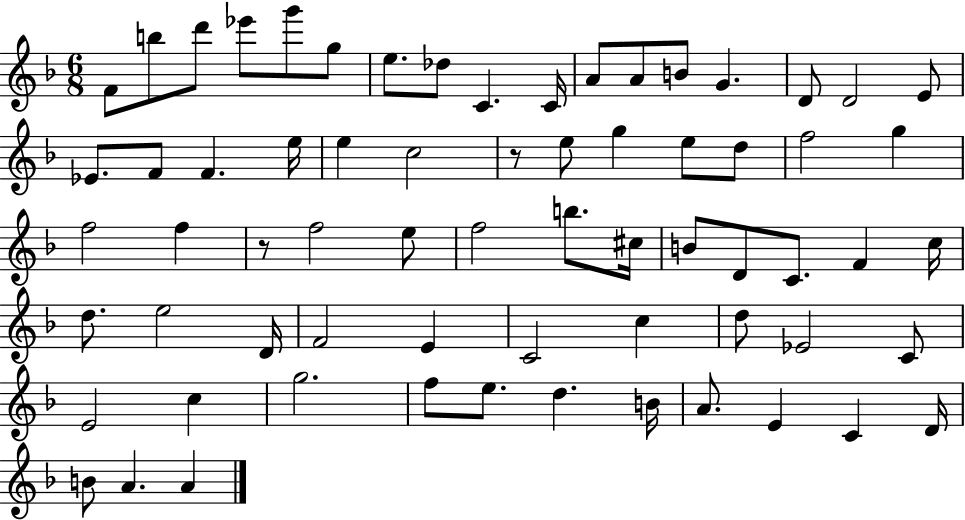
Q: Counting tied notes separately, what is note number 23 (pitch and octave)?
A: C5